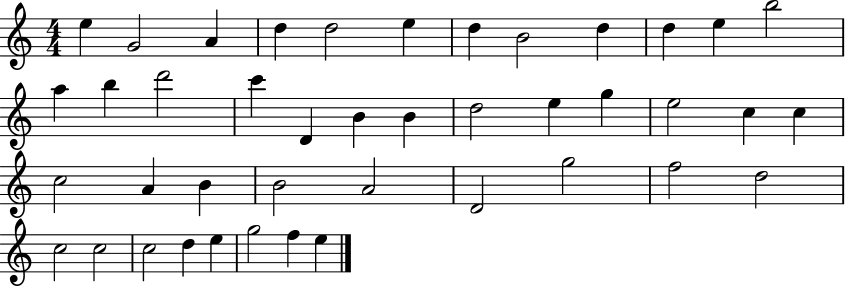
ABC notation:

X:1
T:
M:4/4
L:1/8
K:C
e2 G4 A2 | d2 d4 e2 | d2 B4 d2 | d2 e2 b4 |
a2 b2 d'4 | c'2 D2 B2 B2 | d4 e2 g2 | e4 c2 c2 |
c4 A2 B2 | B4 A4 | D4 g4 | f4 d4 |
c4 c4 | c4 d2 e2 | g4 f2 e2 |]